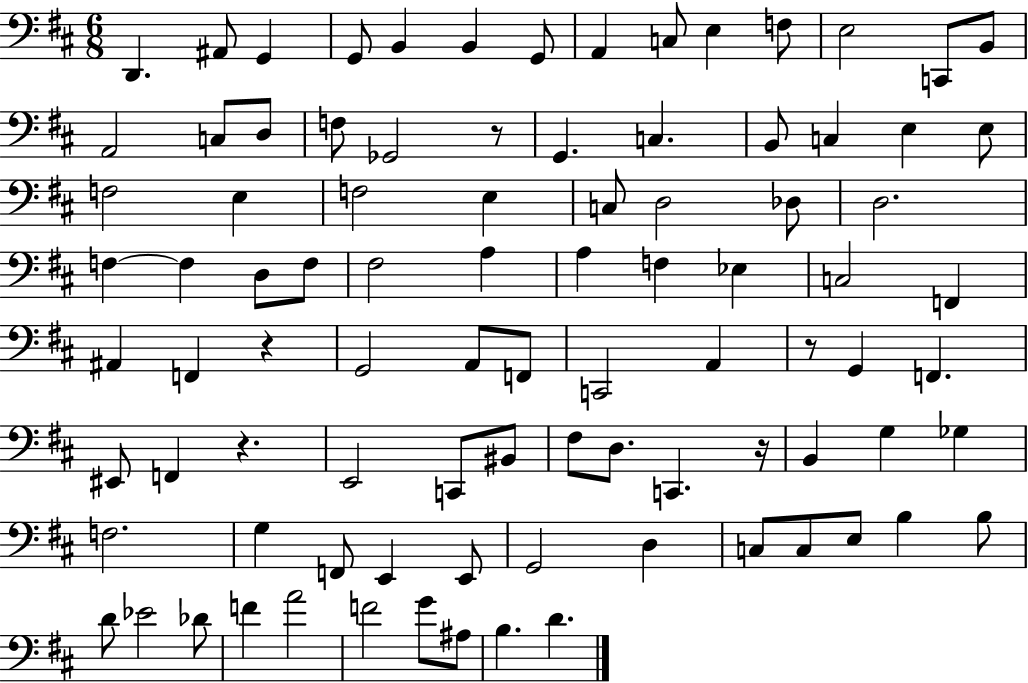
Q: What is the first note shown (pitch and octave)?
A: D2